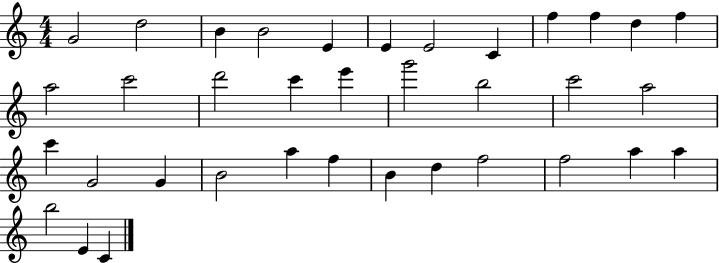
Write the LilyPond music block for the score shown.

{
  \clef treble
  \numericTimeSignature
  \time 4/4
  \key c \major
  g'2 d''2 | b'4 b'2 e'4 | e'4 e'2 c'4 | f''4 f''4 d''4 f''4 | \break a''2 c'''2 | d'''2 c'''4 e'''4 | g'''2 b''2 | c'''2 a''2 | \break c'''4 g'2 g'4 | b'2 a''4 f''4 | b'4 d''4 f''2 | f''2 a''4 a''4 | \break b''2 e'4 c'4 | \bar "|."
}